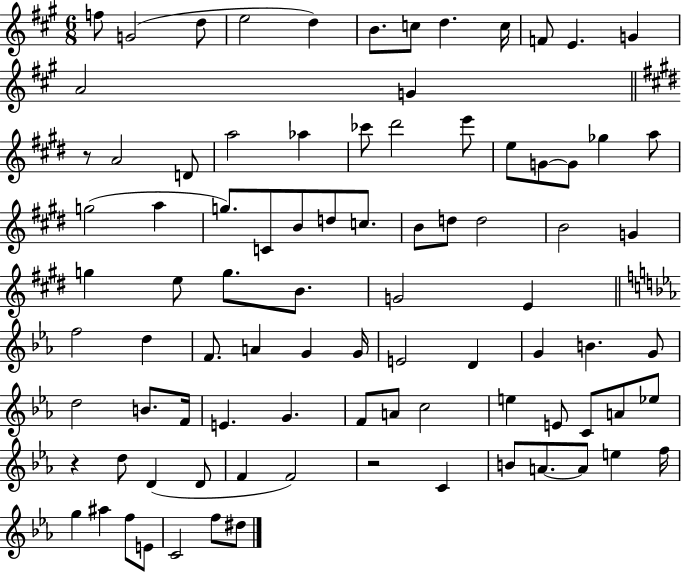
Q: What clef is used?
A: treble